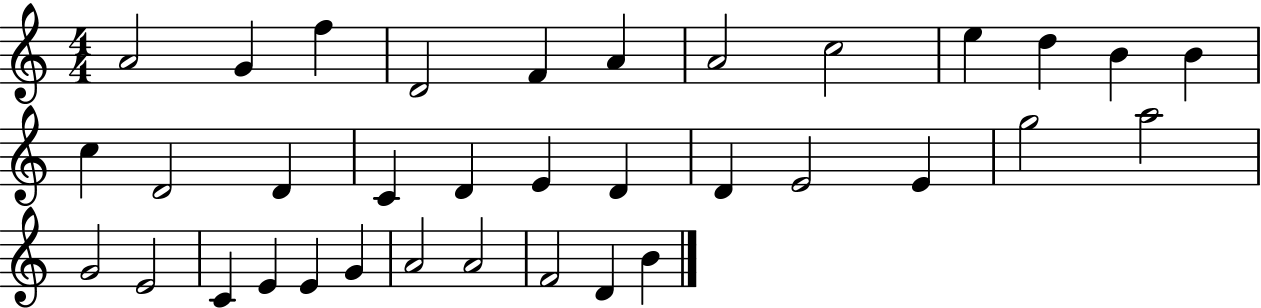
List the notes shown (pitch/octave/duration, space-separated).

A4/h G4/q F5/q D4/h F4/q A4/q A4/h C5/h E5/q D5/q B4/q B4/q C5/q D4/h D4/q C4/q D4/q E4/q D4/q D4/q E4/h E4/q G5/h A5/h G4/h E4/h C4/q E4/q E4/q G4/q A4/h A4/h F4/h D4/q B4/q